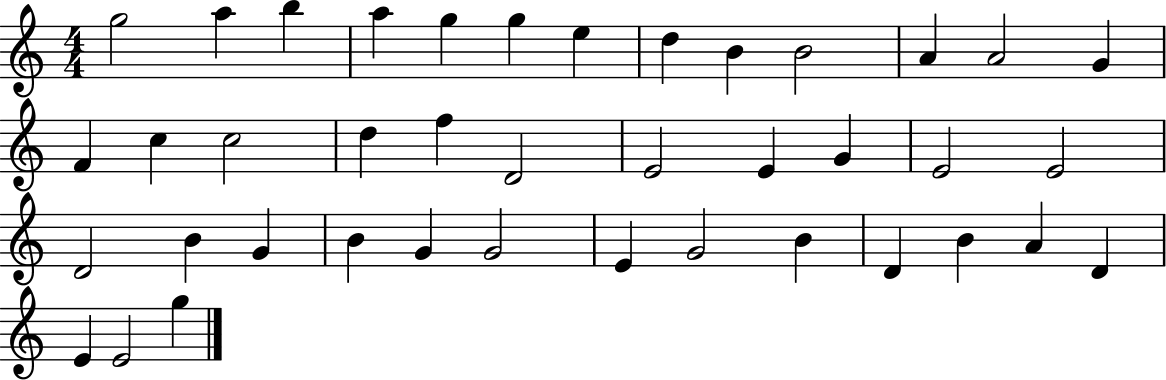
{
  \clef treble
  \numericTimeSignature
  \time 4/4
  \key c \major
  g''2 a''4 b''4 | a''4 g''4 g''4 e''4 | d''4 b'4 b'2 | a'4 a'2 g'4 | \break f'4 c''4 c''2 | d''4 f''4 d'2 | e'2 e'4 g'4 | e'2 e'2 | \break d'2 b'4 g'4 | b'4 g'4 g'2 | e'4 g'2 b'4 | d'4 b'4 a'4 d'4 | \break e'4 e'2 g''4 | \bar "|."
}